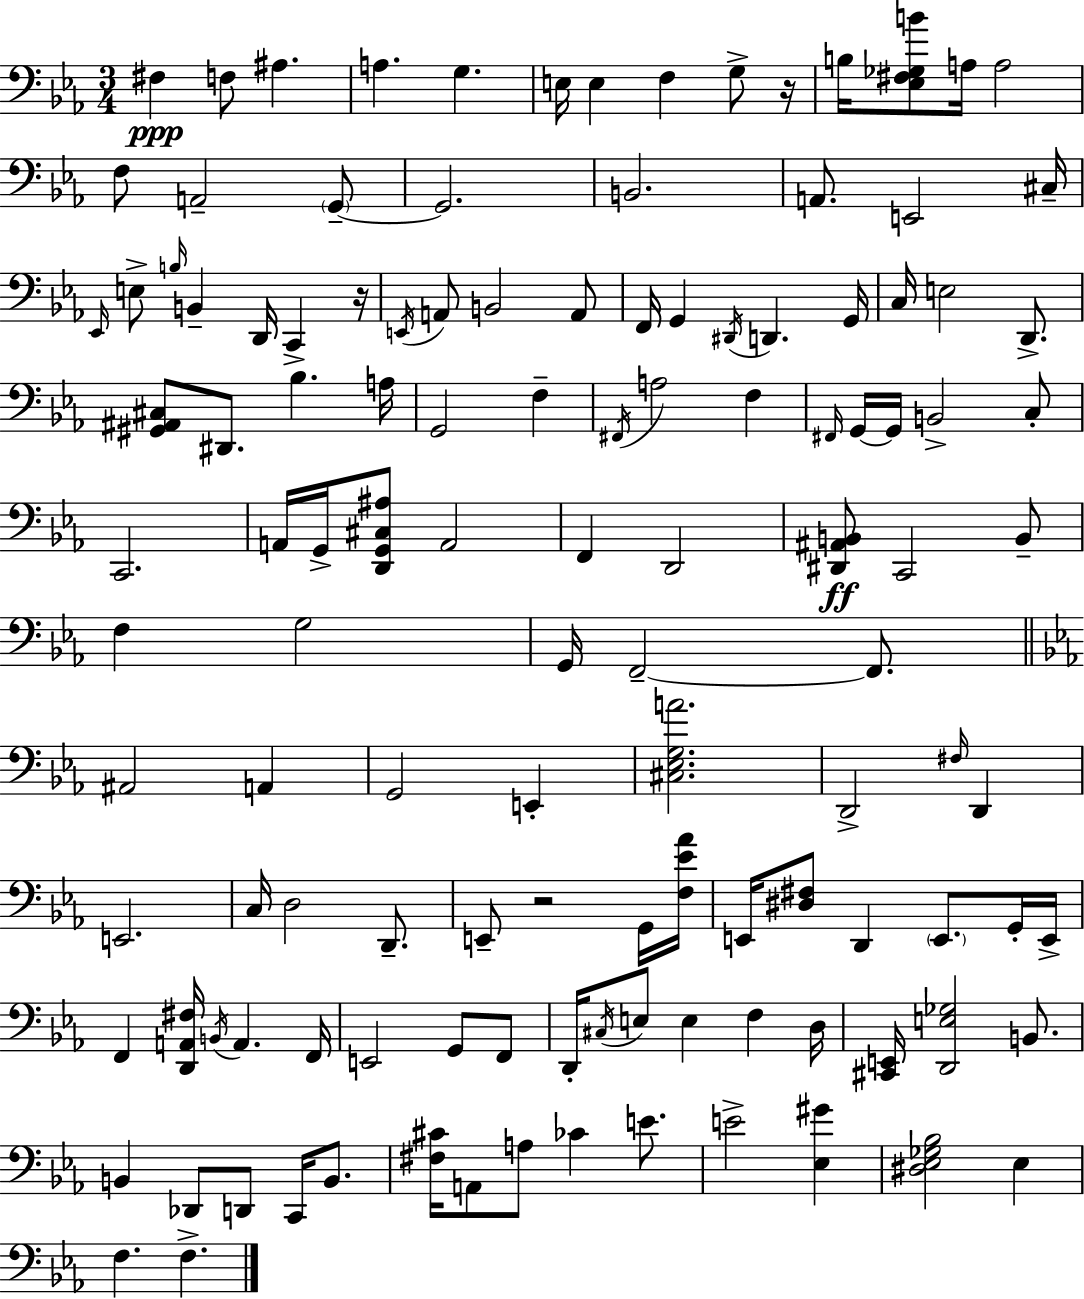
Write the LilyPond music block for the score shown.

{
  \clef bass
  \numericTimeSignature
  \time 3/4
  \key c \minor
  fis4\ppp f8 ais4. | a4. g4. | e16 e4 f4 g8-> r16 | b16 <ees fis ges b'>8 a16 a2 | \break f8 a,2-- \parenthesize g,8--~ | g,2. | b,2. | a,8. e,2 cis16-- | \break \grace { ees,16 } e8-> \grace { b16 } b,4-- d,16 c,4-> r16 | \acciaccatura { e,16 } a,8 b,2 a,8 | f,16 g,4 \acciaccatura { dis,16 } d,4. g,16 | c16 e2 d,8.-> | \break <gis, ais, cis>8 dis,8. bes4. a16 | g,2 f4-- | \acciaccatura { fis,16 } a2 f4 | \grace { fis,16 } g,16~ g,16 b,2-> c8-. | \break c,2. | a,16 g,16-> <d, g, cis ais>8 a,2 | f,4 d,2 | <dis, ais, b,>8\ff c,2 b,8-- | \break f4 g2 | g,16 f,2--~ f,8. | \bar "||" \break \key c \minor ais,2 a,4 | g,2 e,4-. | <cis ees g a'>2. | d,2-> \grace { fis16 } d,4 | \break e,2. | c16 d2 d,8.-- | e,8-- r2 g,16 <f ees' aes'>16 | e,16 <dis fis>8 d,4 \parenthesize e,8. g,16-. e,16-> | \break f,4 <d, a, fis>16 \acciaccatura { b,16 } a,4. f,16 | e,2 g,8 f,8 | d,16-. \acciaccatura { cis16 } e8 e4 f4 d16 | <cis, e,>16 <d, e ges>2 b,8. | \break b,4 des,8 d,8 c,16 b,8. | <fis cis'>16 a,8 a8 ces'4 e'8. | e'2-> <ees gis'>4 | <dis ees ges bes>2 ees4 | \break f4. f4.-> | \bar "|."
}